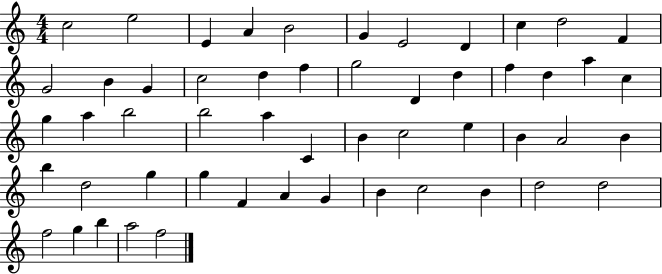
{
  \clef treble
  \numericTimeSignature
  \time 4/4
  \key c \major
  c''2 e''2 | e'4 a'4 b'2 | g'4 e'2 d'4 | c''4 d''2 f'4 | \break g'2 b'4 g'4 | c''2 d''4 f''4 | g''2 d'4 d''4 | f''4 d''4 a''4 c''4 | \break g''4 a''4 b''2 | b''2 a''4 c'4 | b'4 c''2 e''4 | b'4 a'2 b'4 | \break b''4 d''2 g''4 | g''4 f'4 a'4 g'4 | b'4 c''2 b'4 | d''2 d''2 | \break f''2 g''4 b''4 | a''2 f''2 | \bar "|."
}